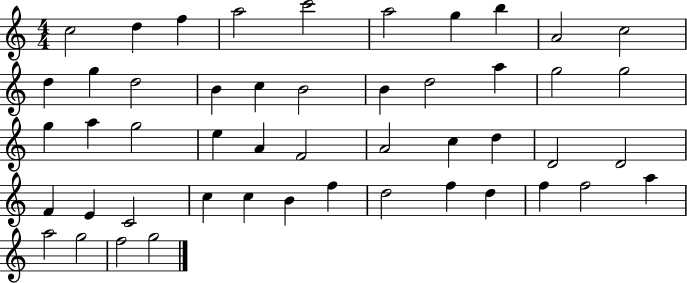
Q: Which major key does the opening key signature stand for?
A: C major